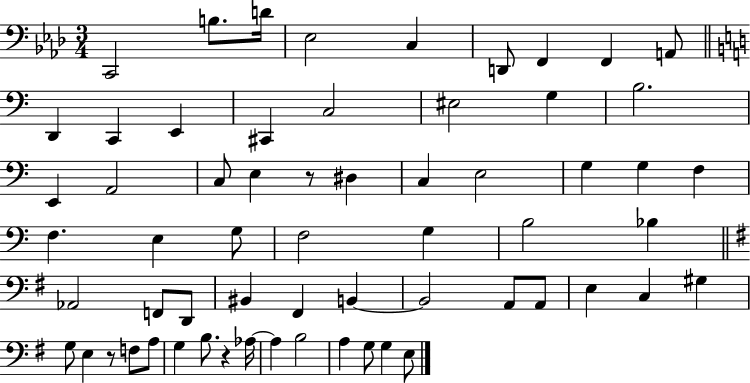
C2/h B3/e. D4/s Eb3/h C3/q D2/e F2/q F2/q A2/e D2/q C2/q E2/q C#2/q C3/h E#3/h G3/q B3/h. E2/q A2/h C3/e E3/q R/e D#3/q C3/q E3/h G3/q G3/q F3/q F3/q. E3/q G3/e F3/h G3/q B3/h Bb3/q Ab2/h F2/e D2/e B#2/q F#2/q B2/q B2/h A2/e A2/e E3/q C3/q G#3/q G3/e E3/q R/e F3/e A3/e G3/q B3/e. R/q Ab3/s Ab3/q B3/h A3/q G3/e G3/q E3/e